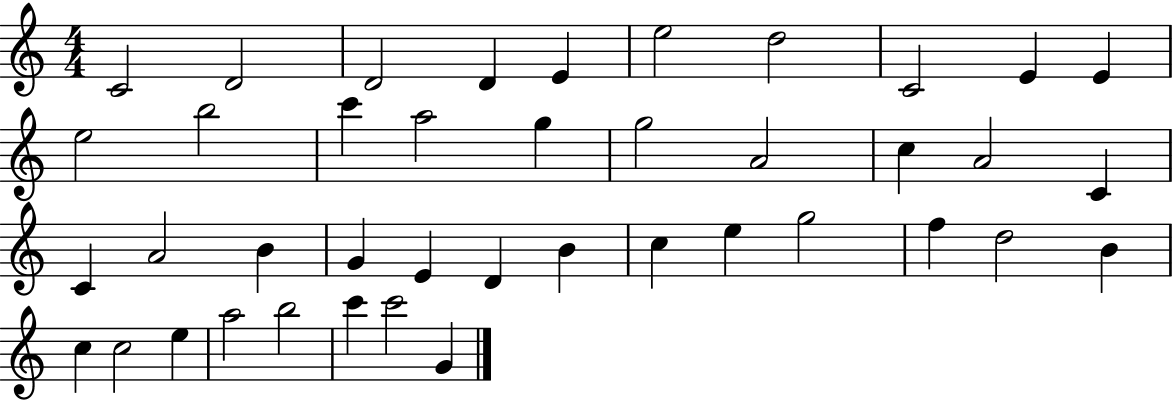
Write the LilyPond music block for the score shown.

{
  \clef treble
  \numericTimeSignature
  \time 4/4
  \key c \major
  c'2 d'2 | d'2 d'4 e'4 | e''2 d''2 | c'2 e'4 e'4 | \break e''2 b''2 | c'''4 a''2 g''4 | g''2 a'2 | c''4 a'2 c'4 | \break c'4 a'2 b'4 | g'4 e'4 d'4 b'4 | c''4 e''4 g''2 | f''4 d''2 b'4 | \break c''4 c''2 e''4 | a''2 b''2 | c'''4 c'''2 g'4 | \bar "|."
}